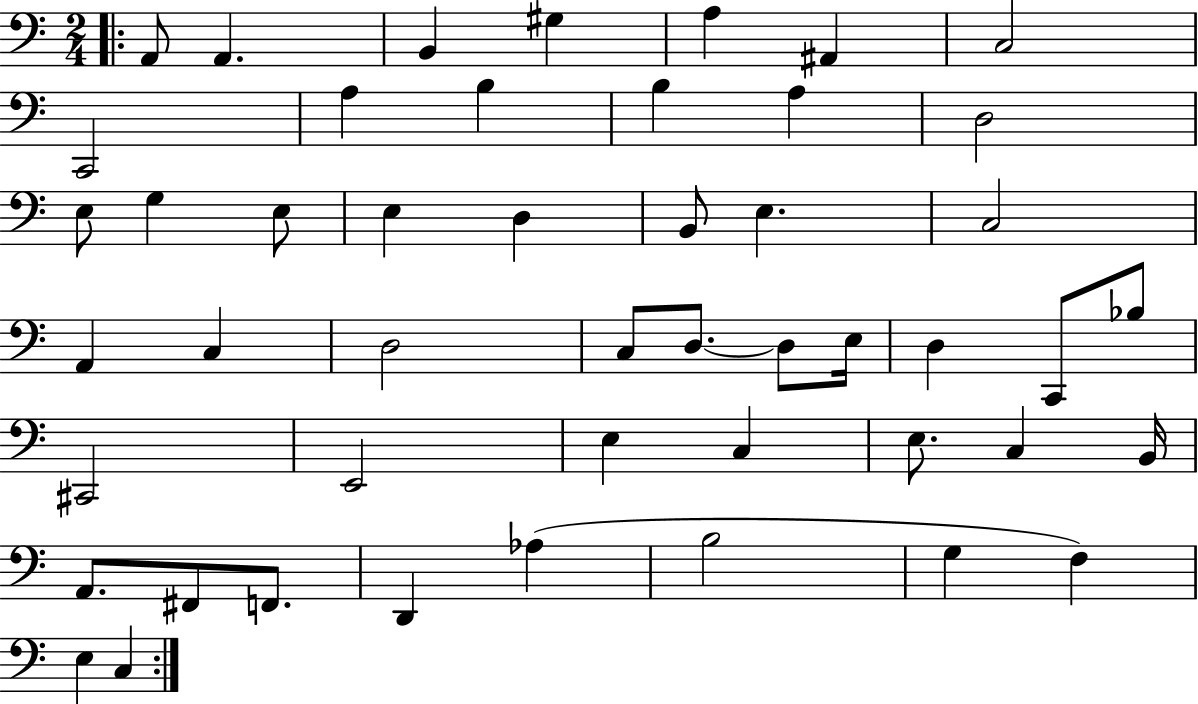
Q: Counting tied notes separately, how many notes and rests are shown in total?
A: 48